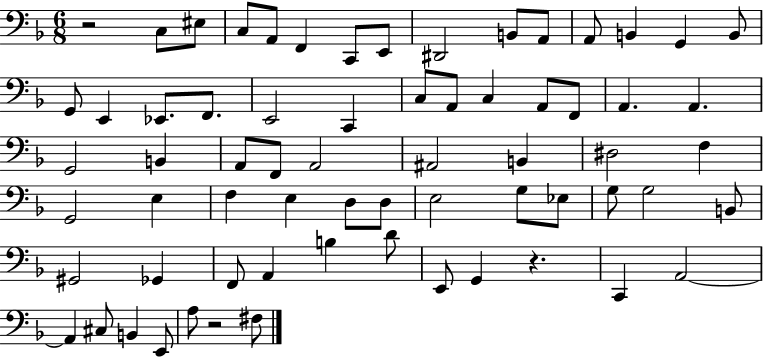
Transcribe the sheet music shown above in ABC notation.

X:1
T:
M:6/8
L:1/8
K:F clef=bass
z4 C, ^E, | C, A,, F,,2 C,, E,, | ^D,,4 =B,, A,, | A,, =B,,2 G,,2 =B,, |
G,, E,,2 _E,,3/2 F,,3/2 | E,,4 C,,2 | C, A,, C,2 A,, F,, | A,,3 A,,3 |
G,,4 =B,,2 | A,, F,, A,,4 | ^A,,4 =B,,2 | ^D,4 F,2 |
G,,4 E,2 | F,2 E,2 D, D, | E,4 G, _E, | G, G,4 =B,, |
^G,,4 _G,,2 | F,, A,,2 =B,2 D | E,, G,,2 z3 | C,,2 A,,4- |
A,,2 ^C, =B,,2 E,, | A, z4 ^F, |]